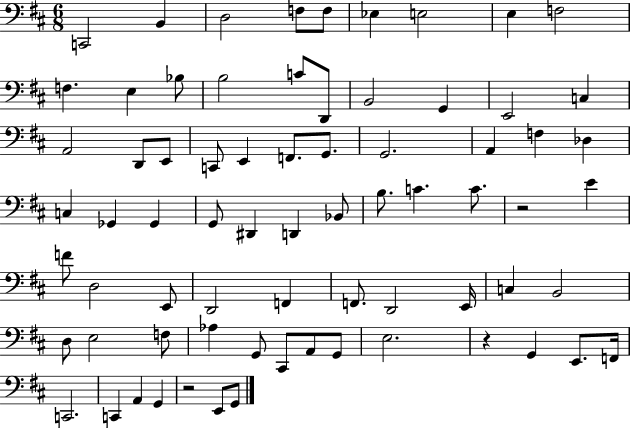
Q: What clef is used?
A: bass